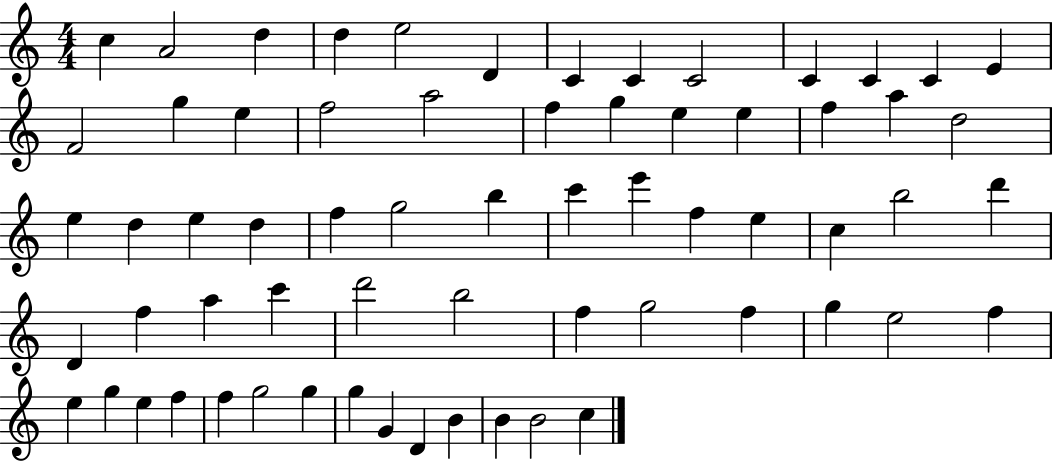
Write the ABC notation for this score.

X:1
T:
M:4/4
L:1/8
K:C
c2 A4 d2 | d2 e4 D2 | C2 C2 C4 | C2 C2 C2 E2 |
F4 g2 e2 | f4 a4 | f2 g2 e2 e2 | f2 a2 d4 |
e2 d2 e2 d2 | f2 g4 b2 | c'2 e'2 f2 e2 | c2 b4 d'2 |
D2 f2 a2 c'2 | d'4 b4 | f2 g4 f2 | g2 e4 f2 |
e2 g2 e2 f2 | f2 g4 g2 | g2 G2 D2 B2 | B2 B4 c2 |]